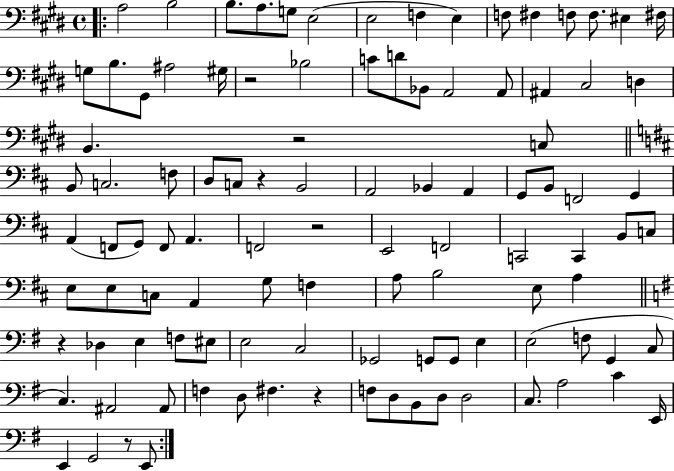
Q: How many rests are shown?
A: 7